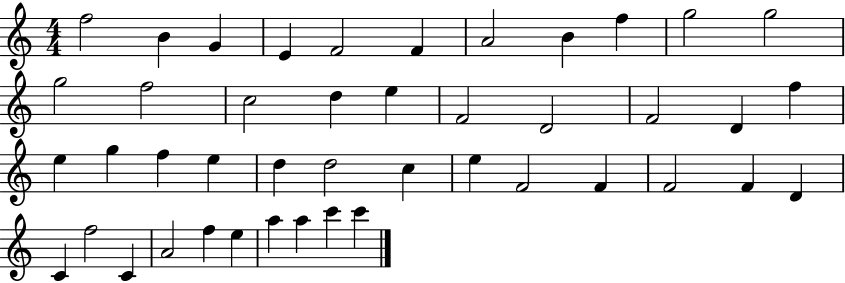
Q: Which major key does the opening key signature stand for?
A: C major